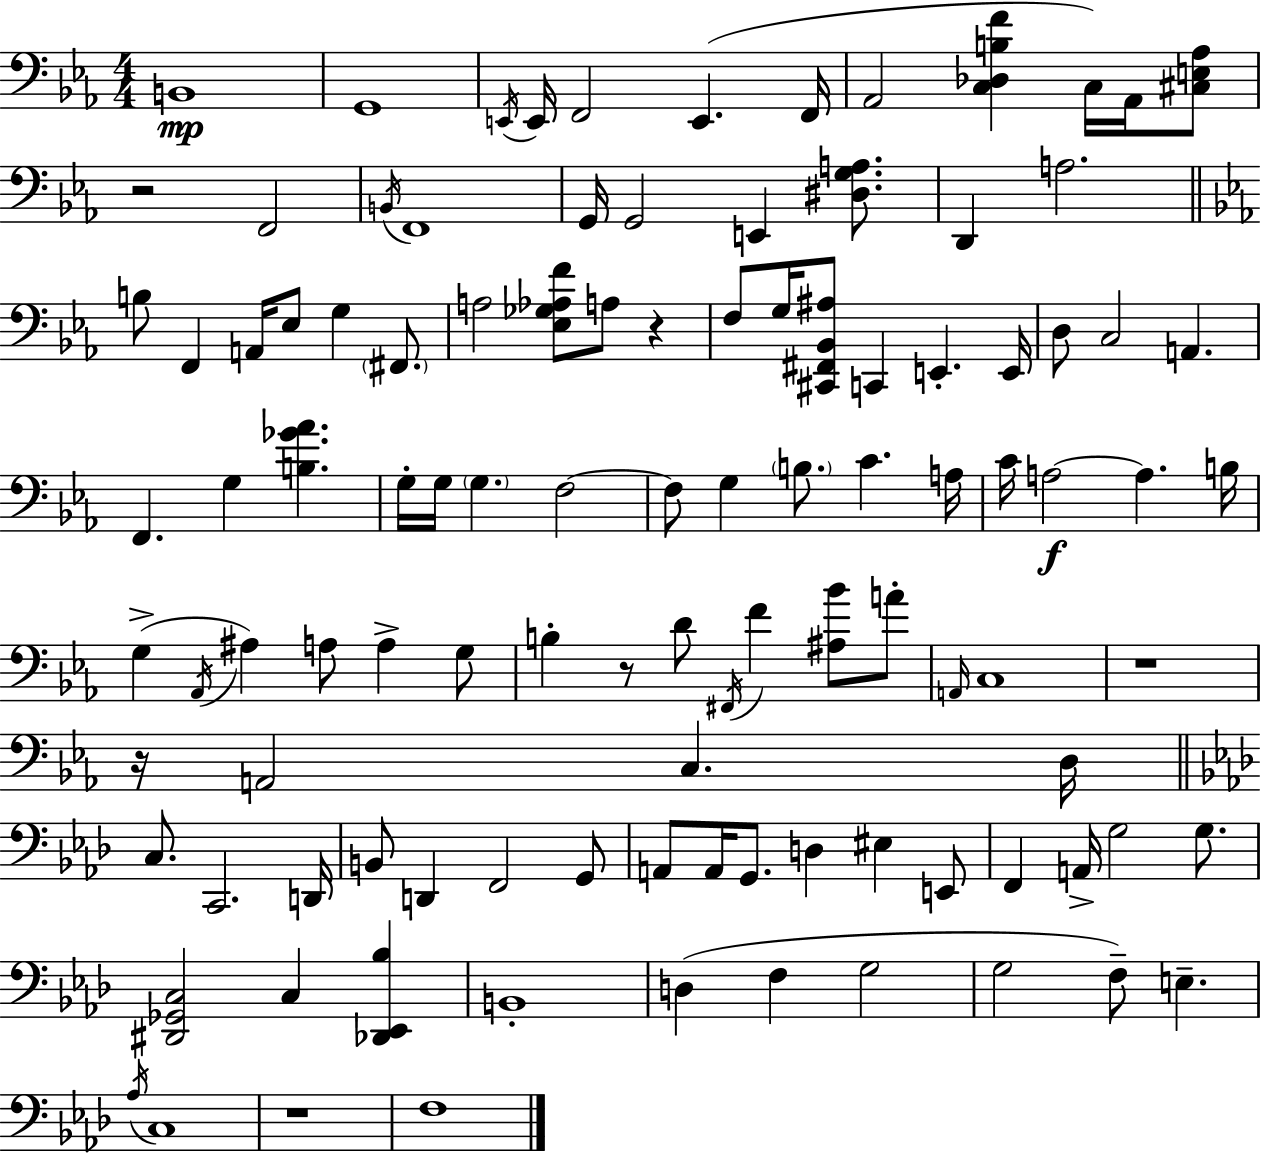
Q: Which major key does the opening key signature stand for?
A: Eb major